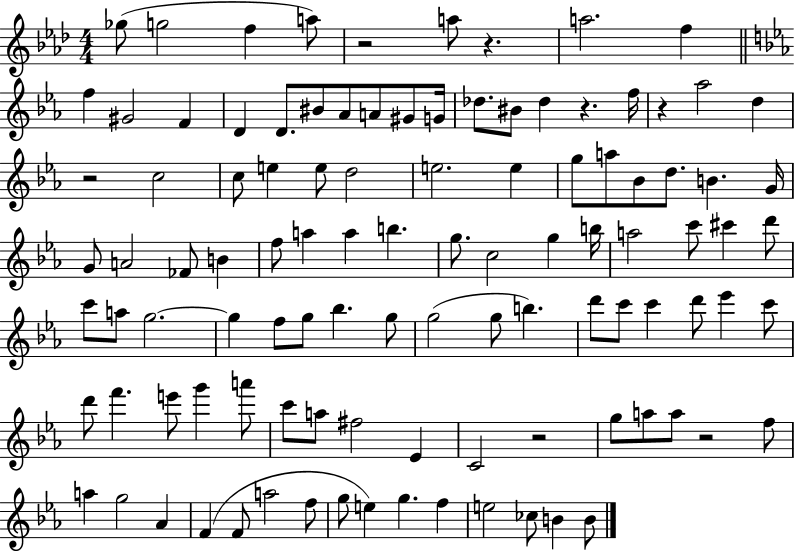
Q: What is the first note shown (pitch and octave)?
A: Gb5